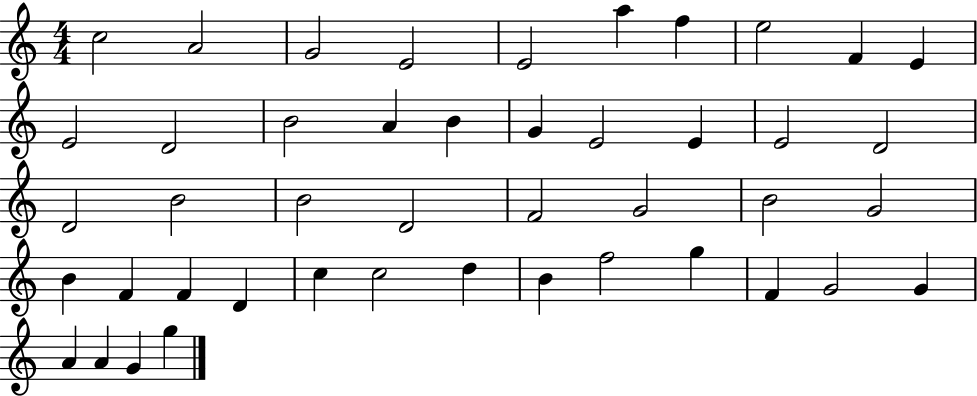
{
  \clef treble
  \numericTimeSignature
  \time 4/4
  \key c \major
  c''2 a'2 | g'2 e'2 | e'2 a''4 f''4 | e''2 f'4 e'4 | \break e'2 d'2 | b'2 a'4 b'4 | g'4 e'2 e'4 | e'2 d'2 | \break d'2 b'2 | b'2 d'2 | f'2 g'2 | b'2 g'2 | \break b'4 f'4 f'4 d'4 | c''4 c''2 d''4 | b'4 f''2 g''4 | f'4 g'2 g'4 | \break a'4 a'4 g'4 g''4 | \bar "|."
}